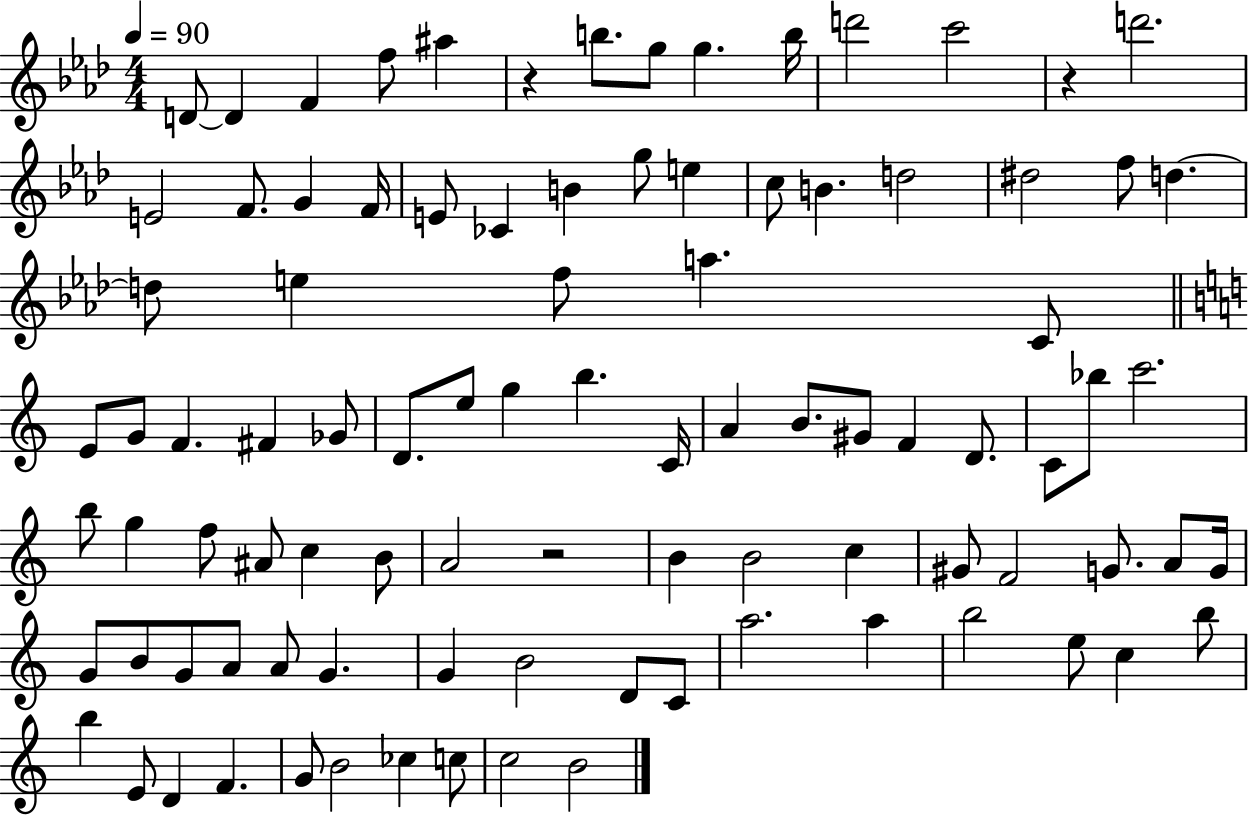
X:1
T:
M:4/4
L:1/8
Q:1/4=90
K:Ab
=D- =D2 F2 f ^a2 | z2 =b3/2 g g3 =b/2 | =d'4 c'4 | z2 =d'6 |
=E4 F3/2 G2 F/2 | =E _C2 =B2 g =e2 | c =B3 =d4 | ^d4 f =d3- |
=d =e2 f =a3 C ||
K:C
E G F3 ^F2 _G | D3/2 e g2 b3 C/2 | A2 B3/2 ^G F2 D3/2 | C _b c'6 |
b g2 f ^A c2 B | A4 z4 | B2 B4 c2 | ^G F4 =G3/2 A =G/2 |
G B G A A G3 | G2 B4 D C | a6 a2 | b4 e c2 b |
b2 E D2 F3 | G B4 _c2 =c | c4 B4 |]